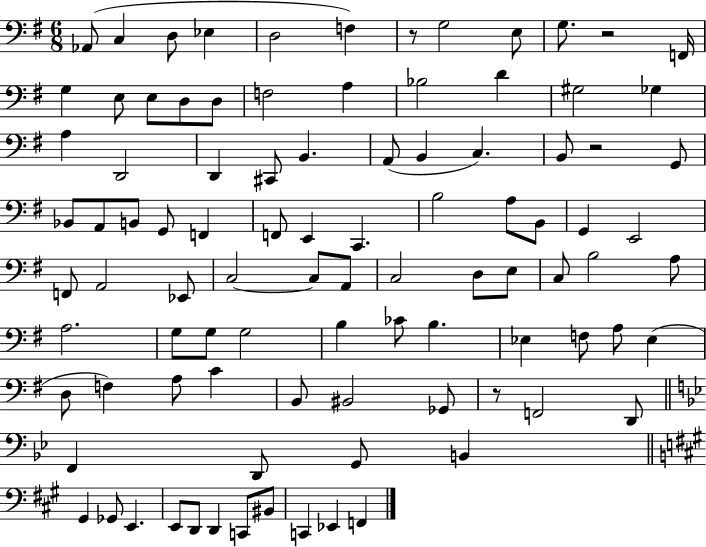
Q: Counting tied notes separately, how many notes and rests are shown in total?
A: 95